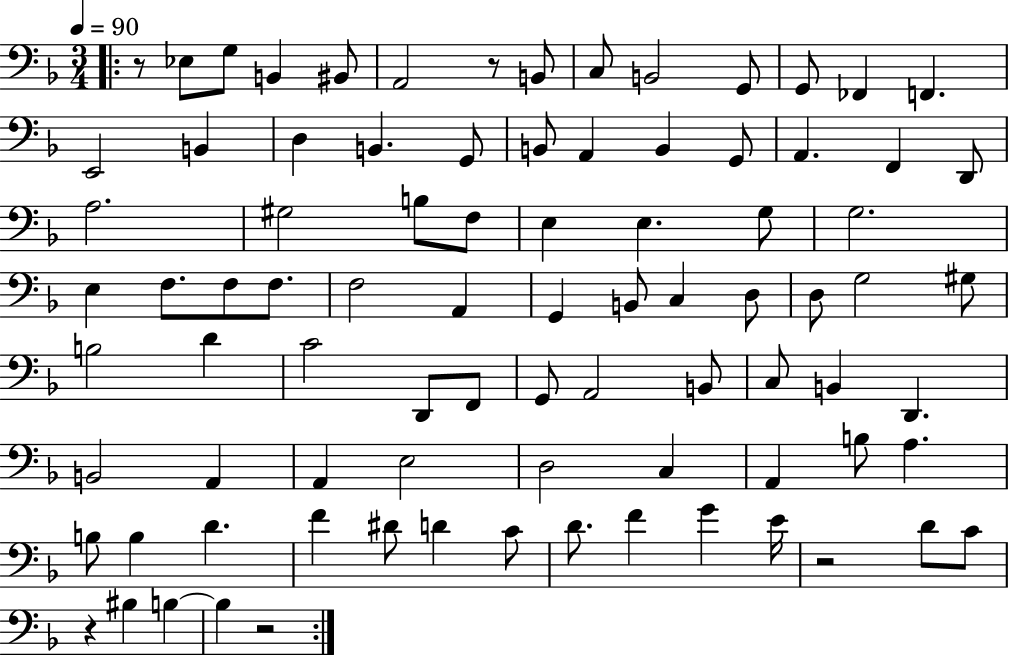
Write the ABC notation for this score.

X:1
T:
M:3/4
L:1/8
Q:1/4=90
K:F clef=bass
|: z _E, G, =B,,2 ^B,, | A,,4 z =B,, | C, =B,,4 G,, | G,, _F,,2 =F,,3 |
E,,4 =B,,2 | D,2 =B,,3 G,, | =B,, A,,2 =B,,2 G,, | A,,3 F,,2 D,, |
A,6 | ^G,4 =B, F, | E,2 E,3 G, | G,6 |
E,2 F,3/2 F, F,3/2 | F,4 A,,2 | G,,2 =B,, C,2 D, | D, G,4 ^G, |
=B,4 D2 | C4 D,, F,, | G,, A,,4 =B,, | C, =B,,2 D,,3 |
=B,,4 A,,2 | A,,2 E,4 | D,4 C,2 | A,,2 =B, A,3 |
=B, =B,2 D3 | F2 ^D =D2 C | D3/2 F2 G2 E/2 | z4 D C |
z2 ^B,2 =B,2- | =B,2 z4 :|